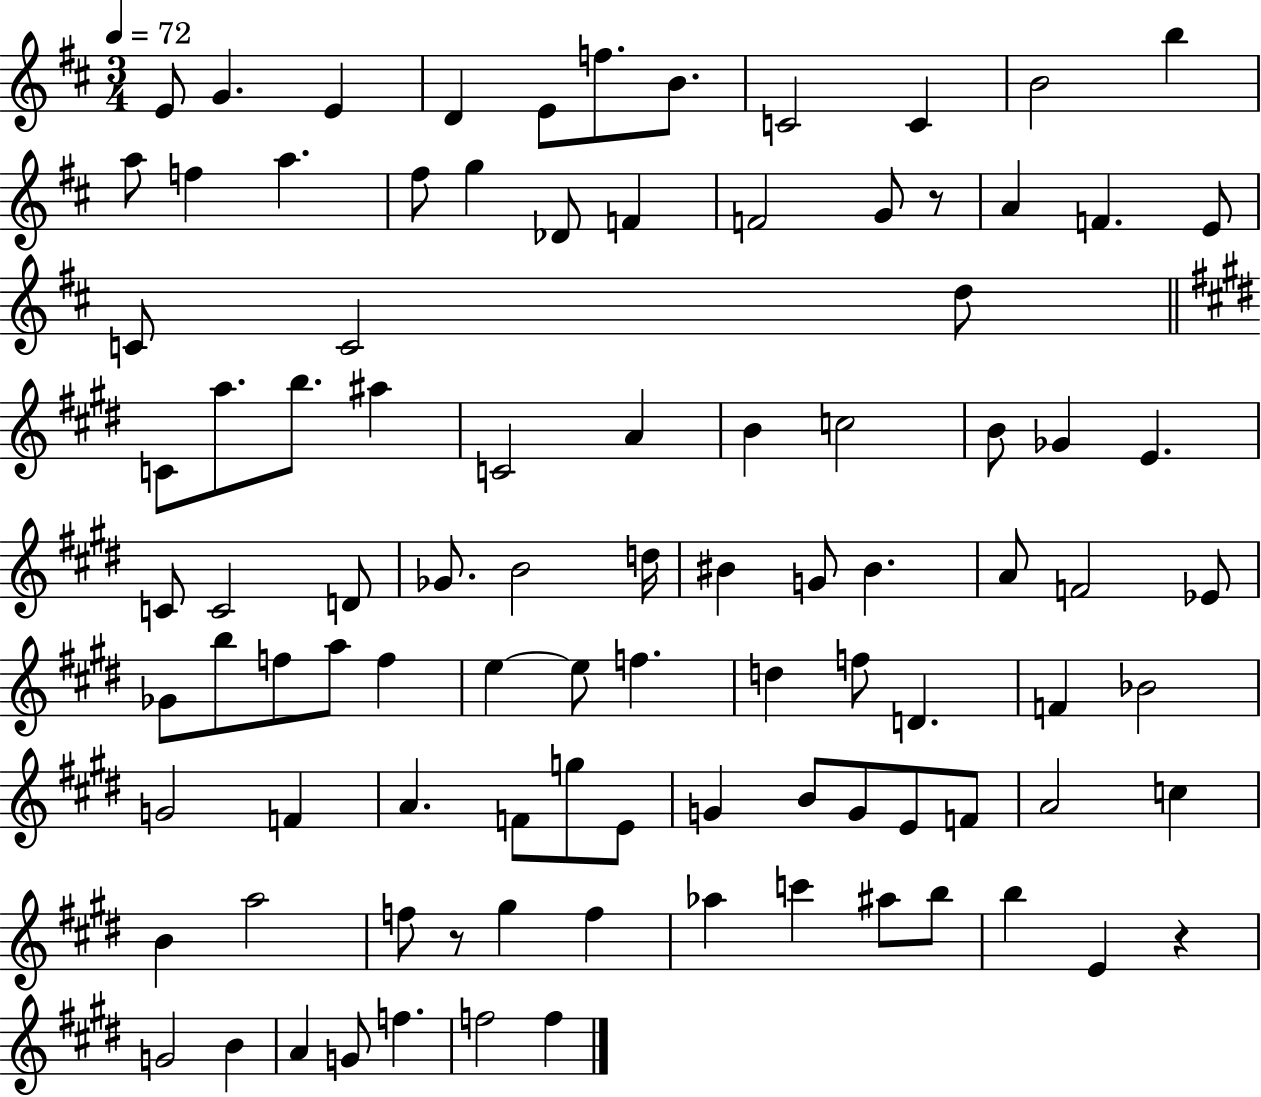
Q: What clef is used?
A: treble